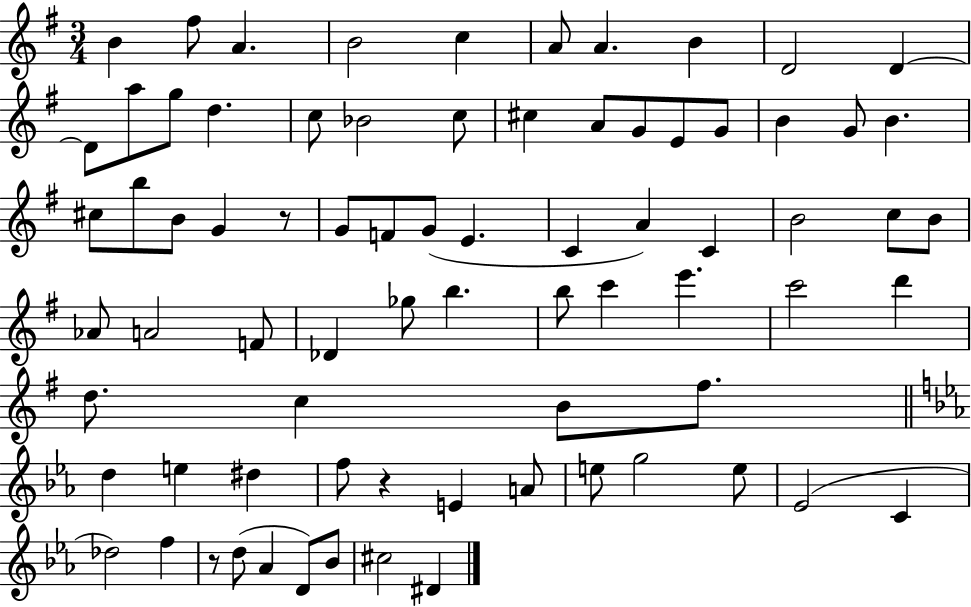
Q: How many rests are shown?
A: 3